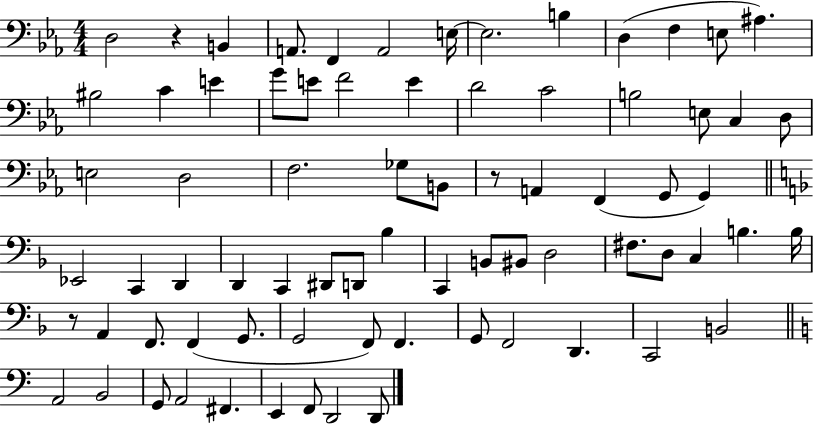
D3/h R/q B2/q A2/e. F2/q A2/h E3/s E3/h. B3/q D3/q F3/q E3/e A#3/q. B#3/h C4/q E4/q G4/e E4/e F4/h E4/q D4/h C4/h B3/h E3/e C3/q D3/e E3/h D3/h F3/h. Gb3/e B2/e R/e A2/q F2/q G2/e G2/q Eb2/h C2/q D2/q D2/q C2/q D#2/e D2/e Bb3/q C2/q B2/e B#2/e D3/h F#3/e. D3/e C3/q B3/q. B3/s R/e A2/q F2/e. F2/q G2/e. G2/h F2/e F2/q. G2/e F2/h D2/q. C2/h B2/h A2/h B2/h G2/e A2/h F#2/q. E2/q F2/e D2/h D2/e